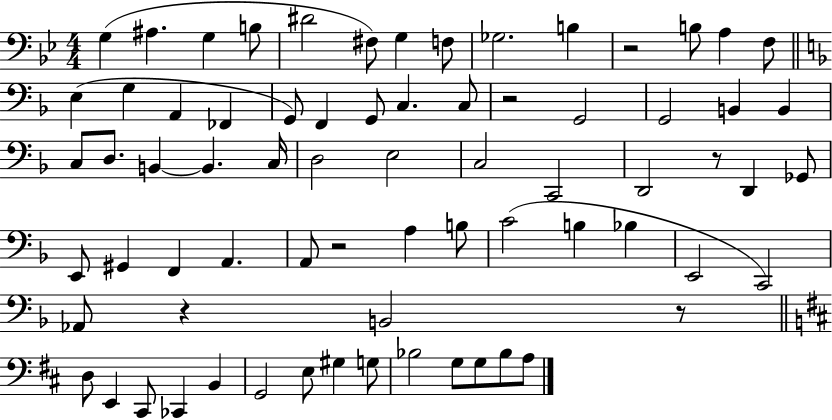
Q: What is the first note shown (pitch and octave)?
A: G3